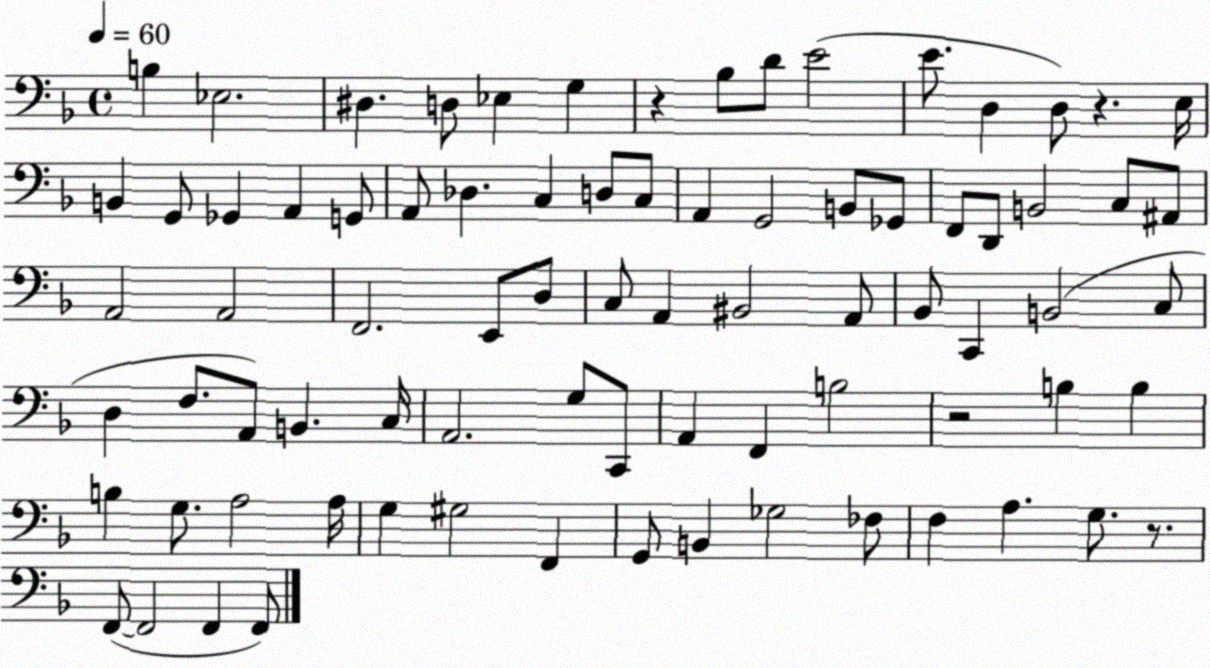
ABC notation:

X:1
T:
M:C
L:1/8
Q:1/4=60
K:F clef=bass
=B,2 _E,6 | ^D,3 =D, _E,2 G,2 | z2 B, D (E4 | E3/2 D,2 D,) z3 E,/2 |
=B,,2 G,, _G,,2 A,,2 =G,, | A,, _D,3 C,2 =D, C, | A,,2 G,,4 =B,, _G,, | F,, D,, =B,,4 C, ^A,, |
A,,4 A,,4 | F,,6 E,, D, | C, A,,2 ^B,,4 A,, | B,, C,,2 (=B,,4 C, |
D,2 F,3/2 A,,) =B,,3 C,/2 | A,,6 G, C,, | A,,2 F,,2 =B,4 | z4 =B,2 =B,2 |
=B,2 G,3/2 A,4 A,/2 | G,2 ^G,4 F,,2 | G,, =B,,2 _G,4 _F, | F,2 A,3 G,3/2 z3/2 |
(F,,- F,,4 F,,2 F,,) |]